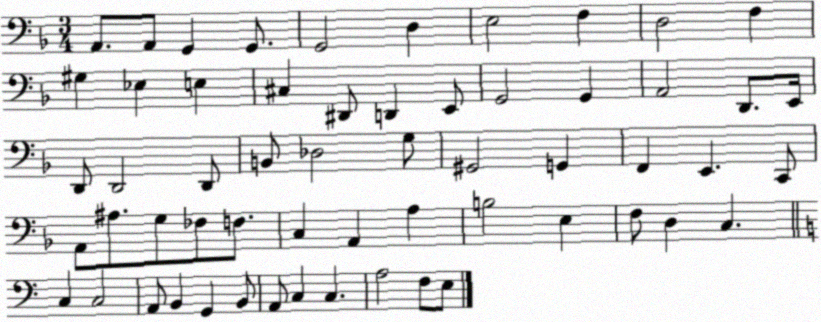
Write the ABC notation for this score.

X:1
T:
M:3/4
L:1/8
K:F clef=bass
A,,3/2 A,, G,,2 G,,3/2 | G,,4 D,2 | E,4 F,2 | D,4 F,2 |
^G,2 _E,2 =E,2 | ^C,2 ^D,, =D,,2 E,, | G,,4 G,,2 | A,,4 D,,3/2 E,,/2 |
D,, D,,4 D,, | =B,, _D,4 G, | ^G,,4 =G,,2 | F,,2 E,,3 C,, |
A,, ^A,3/2 G, _F, =F,3/2 | C,2 A,,2 A,2 | =B,4 E,2 | F, D,2 C,3 ||
K:Am clef=bass
C,2 C,4 | A,, B,,2 G,,2 B,, | A,, C,2 C,3 | A,4 F, E, |]